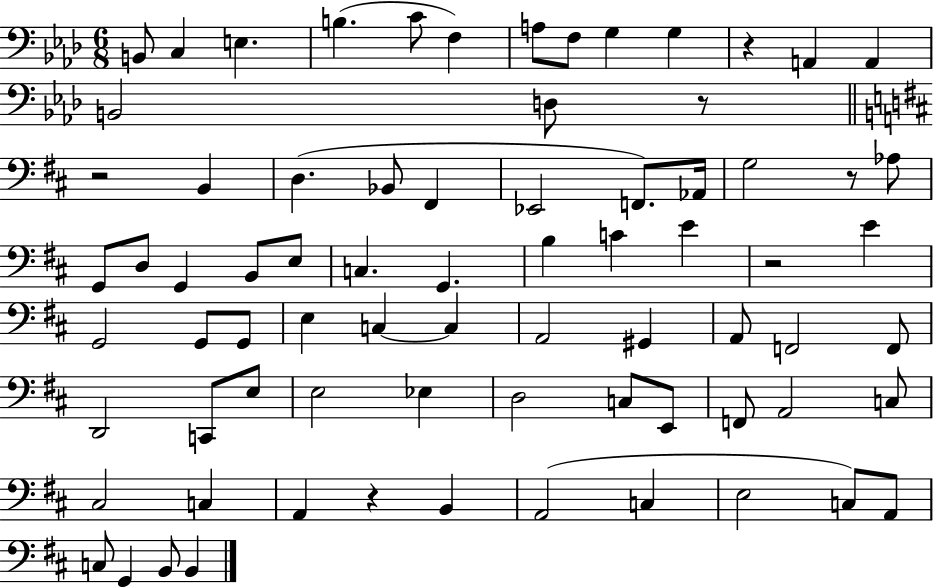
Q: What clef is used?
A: bass